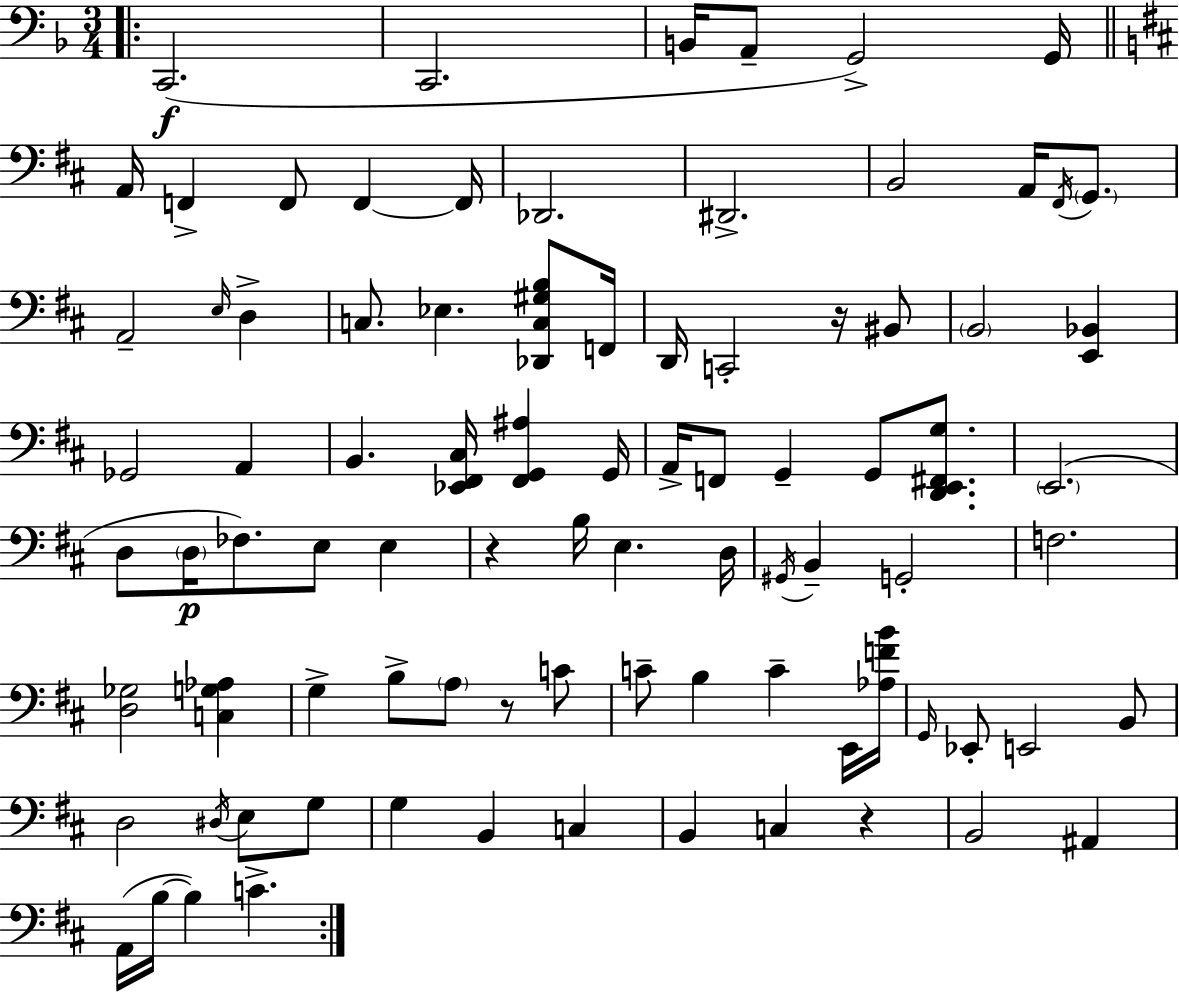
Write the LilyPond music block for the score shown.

{
  \clef bass
  \numericTimeSignature
  \time 3/4
  \key d \minor
  \repeat volta 2 { \bar ".|:" c,2.(\f | c,2. | b,16 a,8-- g,2->) g,16 | \bar "||" \break \key d \major a,16 f,4-> f,8 f,4~ f,16 | des,2. | dis,2.-> | b,2 a,16 \acciaccatura { fis,16 } \parenthesize g,8. | \break a,2-- \grace { e16 } d4-> | c8. ees4. <des, c gis b>8 f,16 | d,16 c,2-. r16 bis,8 | \parenthesize b,2 <e, bes,>4 | \break ges,2 a,4 | b,4. <ees, fis, cis>16 <fis, g, ais>4 g,16 | a,16-> f,8 g,4-- g,8 <d, e, fis, g>8. | \parenthesize e,2.( | \break d8 \parenthesize d16\p fes8.) e8 e4 | r4 b16 e4. d16 | \acciaccatura { gis,16 } b,4-- g,2-. | f2. | \break <d ges>2 <c g aes>4 | g4-> b8-> \parenthesize a8 r8 c'8 | c'8-- b4 c'4-- e,16 <aes f' b'>16 | \grace { g,16 } ees,8-. e,2 b,8 | \break d2 \acciaccatura { dis16 } e8 g8 | g4 b,4 c4 | b,4 c4 r4 | b,2 ais,4 | \break a,16( b16~ b4) c'4.-> | }
}